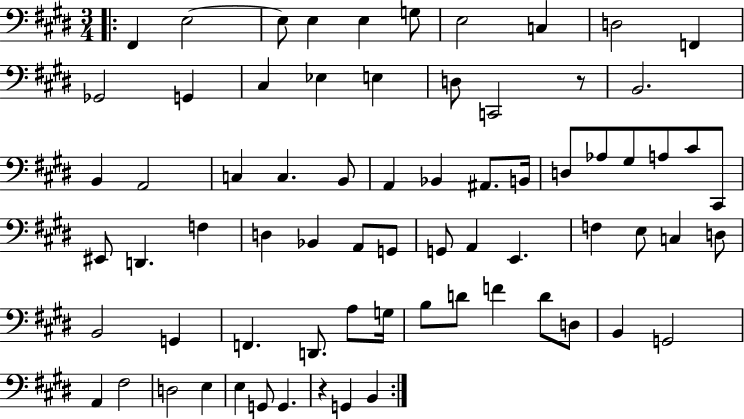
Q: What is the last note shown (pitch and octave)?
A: B2